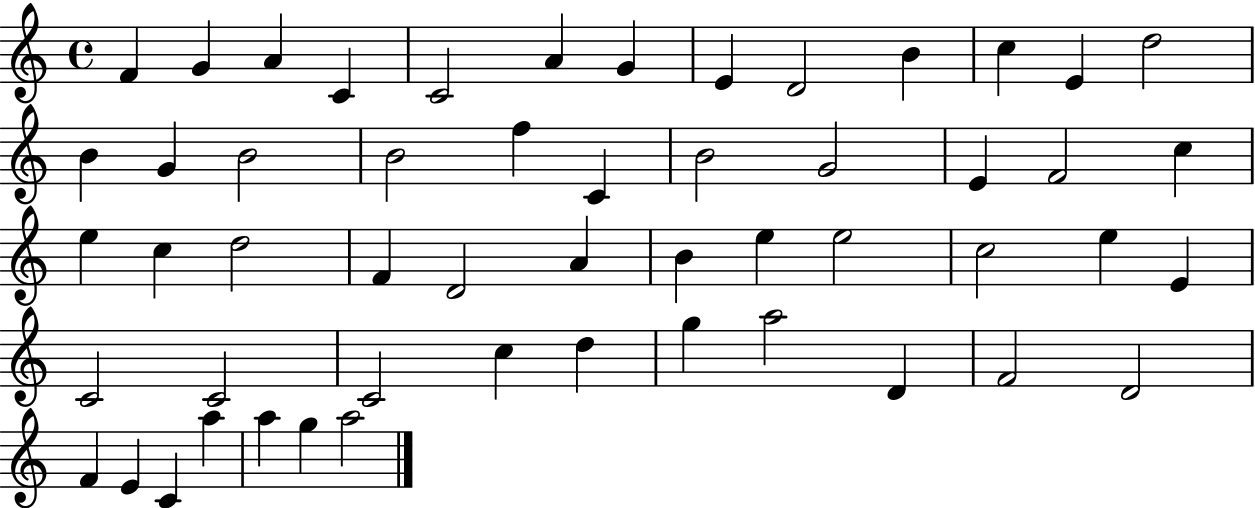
F4/q G4/q A4/q C4/q C4/h A4/q G4/q E4/q D4/h B4/q C5/q E4/q D5/h B4/q G4/q B4/h B4/h F5/q C4/q B4/h G4/h E4/q F4/h C5/q E5/q C5/q D5/h F4/q D4/h A4/q B4/q E5/q E5/h C5/h E5/q E4/q C4/h C4/h C4/h C5/q D5/q G5/q A5/h D4/q F4/h D4/h F4/q E4/q C4/q A5/q A5/q G5/q A5/h